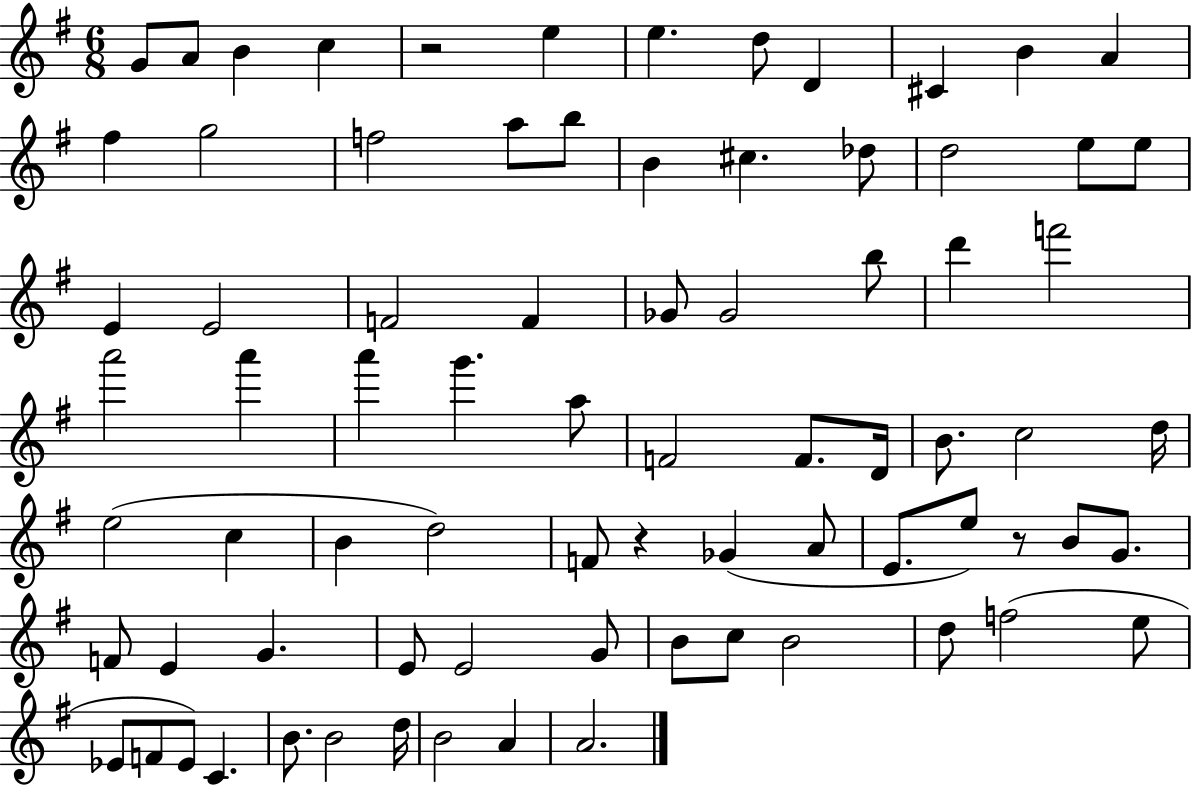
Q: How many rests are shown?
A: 3